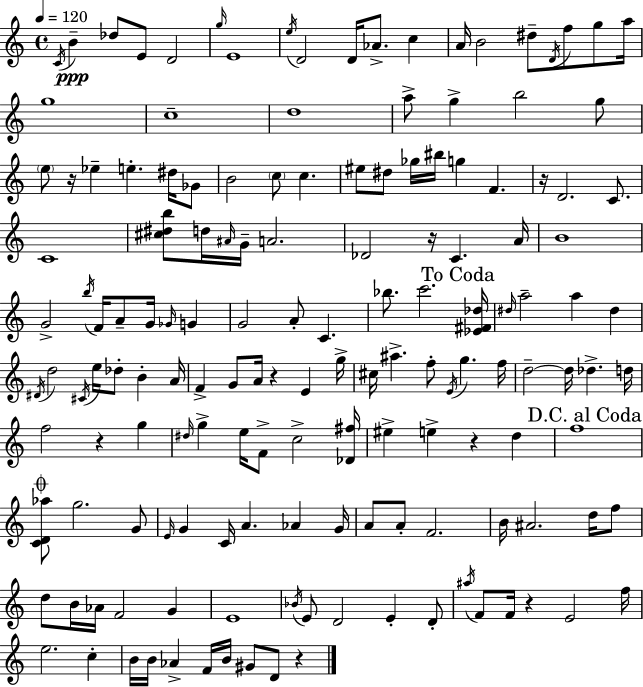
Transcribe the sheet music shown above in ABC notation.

X:1
T:
M:C
L:1/8
Q:1/4=120
K:C
{/C/2} !ppp!!tenuto!B2 _d E =D4 | {g/2} E8 | {/e/2} D4 D/2 !accent!_A3/2 c2 | A/2 B4 !tenuto!^d {/=D/2} f g a/2 |
g8 | !tenuto!c8 | d8 | !accent!a !accent!g2 b4 g |
e z/2 !tenuto!_e2 .=e3 ^d/2 _G | B4 c c3 | ^e ^d _g/2 ^b/2 =g2 F3 | z/2 D6 C3/2 |
C8 | [^c^db] =d/2 {^A/2} !tenuto!G/2 =A6 | _D4 z/2 C3 A/2 | B8 |
!accent!G4 {/b/2} F/2 !tenuto!A G/2 {_G/2} =G2 | G4 .A C3 | _b3/2 c'6 [_E^F_d]/2 "^To Coda"| {^d/2} !tenuto!a4 a2 ^d2 |
{/^D/2} =d4 {/^C/2} e/2 ._d .B2 A/2 | !accent!F2 G A/2 z2 E2 !accent!g/2 | ^c/2 !accent!^a3 .f {/E/2} g3 f/2 | !tenuto!d4- d/2 !accent!_d3 =d/2 |
f4 z2 g2 | {^d/2} !accent!g2 e/2 !accent!F !accent!c4 [_D^f]/2 | !accent!^e2 !accent!=e2 z2 d2 | f8 "^D.C. al Coda"|
!coda![CD_a] g6 G | {E/2} G2 C/2 A3 _A2 G/2 | A .A F6 | B/2 ^A6 d/2 f |
d B/2 _A/2 F4 G2 | E8 | {/_B/2} E D4 .E2 .D | {/^a/2} F F/2 z2 E4 f/2 |
e6 .c2 | B/2 B/2 !accent!_A2 F/2 B/2 ^G D z2 |]